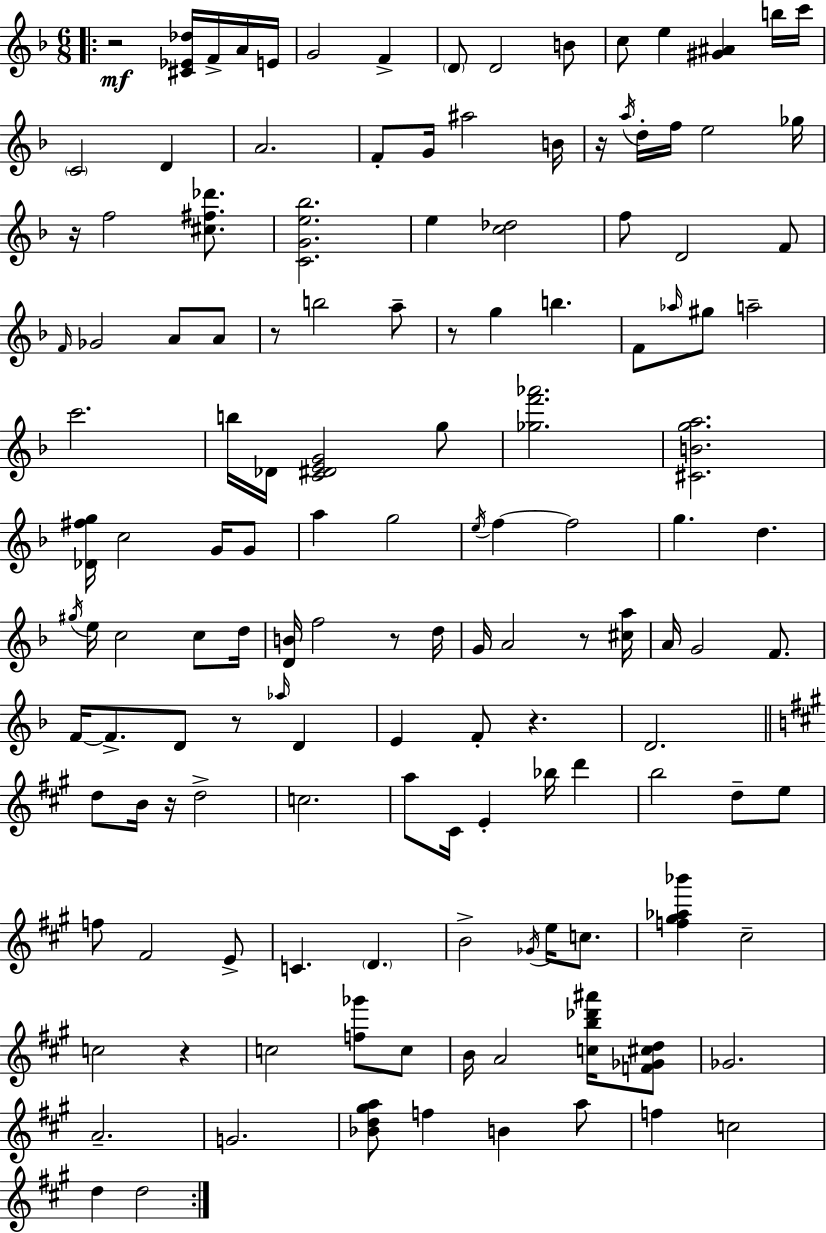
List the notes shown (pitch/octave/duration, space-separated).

R/h [C#4,Eb4,Db5]/s F4/s A4/s E4/s G4/h F4/q D4/e D4/h B4/e C5/e E5/q [G#4,A#4]/q B5/s C6/s C4/h D4/q A4/h. F4/e G4/s A#5/h B4/s R/s {A5/s} D5/s F5/s E5/h Gb5/s R/s F5/h [C#5,F#5,Db6]/e. [C4,G4,E5,Bb5]/h. E5/q [C5,Db5]/h F5/e D4/h F4/e {F4/s} Gb4/h A4/e A4/e R/e B5/h A5/e R/e G5/q B5/q. F4/e {Ab5/s} G#5/e A5/h C6/h. B5/s Db4/s [C4,D#4,E4,G4]/h G5/e [Gb5,F6,Ab6]/h. [C#4,B4,G5,A5]/h. [Db4,F#5,G5]/s C5/h G4/s G4/e A5/q G5/h {E5/s} F5/q F5/h G5/q. D5/q. {G#5/s} E5/s C5/h C5/e D5/s [D4,B4]/s F5/h R/e D5/s G4/s A4/h R/e [C#5,A5]/s A4/s G4/h F4/e. F4/s F4/e. D4/e R/e {Ab5/s} D4/q E4/q F4/e R/q. D4/h. D5/e B4/s R/s D5/h C5/h. A5/e C#4/s E4/q Bb5/s D6/q B5/h D5/e E5/e F5/e F#4/h E4/e C4/q. D4/q. B4/h {Gb4/s} E5/s C5/e. [F5,G#5,Ab5,Bb6]/q C#5/h C5/h R/q C5/h [F5,Gb6]/e C5/e B4/s A4/h [C5,B5,Db6,A#6]/s [F4,Gb4,C#5,D5]/e Gb4/h. A4/h. G4/h. [Bb4,D5,G#5,A5]/e F5/q B4/q A5/e F5/q C5/h D5/q D5/h